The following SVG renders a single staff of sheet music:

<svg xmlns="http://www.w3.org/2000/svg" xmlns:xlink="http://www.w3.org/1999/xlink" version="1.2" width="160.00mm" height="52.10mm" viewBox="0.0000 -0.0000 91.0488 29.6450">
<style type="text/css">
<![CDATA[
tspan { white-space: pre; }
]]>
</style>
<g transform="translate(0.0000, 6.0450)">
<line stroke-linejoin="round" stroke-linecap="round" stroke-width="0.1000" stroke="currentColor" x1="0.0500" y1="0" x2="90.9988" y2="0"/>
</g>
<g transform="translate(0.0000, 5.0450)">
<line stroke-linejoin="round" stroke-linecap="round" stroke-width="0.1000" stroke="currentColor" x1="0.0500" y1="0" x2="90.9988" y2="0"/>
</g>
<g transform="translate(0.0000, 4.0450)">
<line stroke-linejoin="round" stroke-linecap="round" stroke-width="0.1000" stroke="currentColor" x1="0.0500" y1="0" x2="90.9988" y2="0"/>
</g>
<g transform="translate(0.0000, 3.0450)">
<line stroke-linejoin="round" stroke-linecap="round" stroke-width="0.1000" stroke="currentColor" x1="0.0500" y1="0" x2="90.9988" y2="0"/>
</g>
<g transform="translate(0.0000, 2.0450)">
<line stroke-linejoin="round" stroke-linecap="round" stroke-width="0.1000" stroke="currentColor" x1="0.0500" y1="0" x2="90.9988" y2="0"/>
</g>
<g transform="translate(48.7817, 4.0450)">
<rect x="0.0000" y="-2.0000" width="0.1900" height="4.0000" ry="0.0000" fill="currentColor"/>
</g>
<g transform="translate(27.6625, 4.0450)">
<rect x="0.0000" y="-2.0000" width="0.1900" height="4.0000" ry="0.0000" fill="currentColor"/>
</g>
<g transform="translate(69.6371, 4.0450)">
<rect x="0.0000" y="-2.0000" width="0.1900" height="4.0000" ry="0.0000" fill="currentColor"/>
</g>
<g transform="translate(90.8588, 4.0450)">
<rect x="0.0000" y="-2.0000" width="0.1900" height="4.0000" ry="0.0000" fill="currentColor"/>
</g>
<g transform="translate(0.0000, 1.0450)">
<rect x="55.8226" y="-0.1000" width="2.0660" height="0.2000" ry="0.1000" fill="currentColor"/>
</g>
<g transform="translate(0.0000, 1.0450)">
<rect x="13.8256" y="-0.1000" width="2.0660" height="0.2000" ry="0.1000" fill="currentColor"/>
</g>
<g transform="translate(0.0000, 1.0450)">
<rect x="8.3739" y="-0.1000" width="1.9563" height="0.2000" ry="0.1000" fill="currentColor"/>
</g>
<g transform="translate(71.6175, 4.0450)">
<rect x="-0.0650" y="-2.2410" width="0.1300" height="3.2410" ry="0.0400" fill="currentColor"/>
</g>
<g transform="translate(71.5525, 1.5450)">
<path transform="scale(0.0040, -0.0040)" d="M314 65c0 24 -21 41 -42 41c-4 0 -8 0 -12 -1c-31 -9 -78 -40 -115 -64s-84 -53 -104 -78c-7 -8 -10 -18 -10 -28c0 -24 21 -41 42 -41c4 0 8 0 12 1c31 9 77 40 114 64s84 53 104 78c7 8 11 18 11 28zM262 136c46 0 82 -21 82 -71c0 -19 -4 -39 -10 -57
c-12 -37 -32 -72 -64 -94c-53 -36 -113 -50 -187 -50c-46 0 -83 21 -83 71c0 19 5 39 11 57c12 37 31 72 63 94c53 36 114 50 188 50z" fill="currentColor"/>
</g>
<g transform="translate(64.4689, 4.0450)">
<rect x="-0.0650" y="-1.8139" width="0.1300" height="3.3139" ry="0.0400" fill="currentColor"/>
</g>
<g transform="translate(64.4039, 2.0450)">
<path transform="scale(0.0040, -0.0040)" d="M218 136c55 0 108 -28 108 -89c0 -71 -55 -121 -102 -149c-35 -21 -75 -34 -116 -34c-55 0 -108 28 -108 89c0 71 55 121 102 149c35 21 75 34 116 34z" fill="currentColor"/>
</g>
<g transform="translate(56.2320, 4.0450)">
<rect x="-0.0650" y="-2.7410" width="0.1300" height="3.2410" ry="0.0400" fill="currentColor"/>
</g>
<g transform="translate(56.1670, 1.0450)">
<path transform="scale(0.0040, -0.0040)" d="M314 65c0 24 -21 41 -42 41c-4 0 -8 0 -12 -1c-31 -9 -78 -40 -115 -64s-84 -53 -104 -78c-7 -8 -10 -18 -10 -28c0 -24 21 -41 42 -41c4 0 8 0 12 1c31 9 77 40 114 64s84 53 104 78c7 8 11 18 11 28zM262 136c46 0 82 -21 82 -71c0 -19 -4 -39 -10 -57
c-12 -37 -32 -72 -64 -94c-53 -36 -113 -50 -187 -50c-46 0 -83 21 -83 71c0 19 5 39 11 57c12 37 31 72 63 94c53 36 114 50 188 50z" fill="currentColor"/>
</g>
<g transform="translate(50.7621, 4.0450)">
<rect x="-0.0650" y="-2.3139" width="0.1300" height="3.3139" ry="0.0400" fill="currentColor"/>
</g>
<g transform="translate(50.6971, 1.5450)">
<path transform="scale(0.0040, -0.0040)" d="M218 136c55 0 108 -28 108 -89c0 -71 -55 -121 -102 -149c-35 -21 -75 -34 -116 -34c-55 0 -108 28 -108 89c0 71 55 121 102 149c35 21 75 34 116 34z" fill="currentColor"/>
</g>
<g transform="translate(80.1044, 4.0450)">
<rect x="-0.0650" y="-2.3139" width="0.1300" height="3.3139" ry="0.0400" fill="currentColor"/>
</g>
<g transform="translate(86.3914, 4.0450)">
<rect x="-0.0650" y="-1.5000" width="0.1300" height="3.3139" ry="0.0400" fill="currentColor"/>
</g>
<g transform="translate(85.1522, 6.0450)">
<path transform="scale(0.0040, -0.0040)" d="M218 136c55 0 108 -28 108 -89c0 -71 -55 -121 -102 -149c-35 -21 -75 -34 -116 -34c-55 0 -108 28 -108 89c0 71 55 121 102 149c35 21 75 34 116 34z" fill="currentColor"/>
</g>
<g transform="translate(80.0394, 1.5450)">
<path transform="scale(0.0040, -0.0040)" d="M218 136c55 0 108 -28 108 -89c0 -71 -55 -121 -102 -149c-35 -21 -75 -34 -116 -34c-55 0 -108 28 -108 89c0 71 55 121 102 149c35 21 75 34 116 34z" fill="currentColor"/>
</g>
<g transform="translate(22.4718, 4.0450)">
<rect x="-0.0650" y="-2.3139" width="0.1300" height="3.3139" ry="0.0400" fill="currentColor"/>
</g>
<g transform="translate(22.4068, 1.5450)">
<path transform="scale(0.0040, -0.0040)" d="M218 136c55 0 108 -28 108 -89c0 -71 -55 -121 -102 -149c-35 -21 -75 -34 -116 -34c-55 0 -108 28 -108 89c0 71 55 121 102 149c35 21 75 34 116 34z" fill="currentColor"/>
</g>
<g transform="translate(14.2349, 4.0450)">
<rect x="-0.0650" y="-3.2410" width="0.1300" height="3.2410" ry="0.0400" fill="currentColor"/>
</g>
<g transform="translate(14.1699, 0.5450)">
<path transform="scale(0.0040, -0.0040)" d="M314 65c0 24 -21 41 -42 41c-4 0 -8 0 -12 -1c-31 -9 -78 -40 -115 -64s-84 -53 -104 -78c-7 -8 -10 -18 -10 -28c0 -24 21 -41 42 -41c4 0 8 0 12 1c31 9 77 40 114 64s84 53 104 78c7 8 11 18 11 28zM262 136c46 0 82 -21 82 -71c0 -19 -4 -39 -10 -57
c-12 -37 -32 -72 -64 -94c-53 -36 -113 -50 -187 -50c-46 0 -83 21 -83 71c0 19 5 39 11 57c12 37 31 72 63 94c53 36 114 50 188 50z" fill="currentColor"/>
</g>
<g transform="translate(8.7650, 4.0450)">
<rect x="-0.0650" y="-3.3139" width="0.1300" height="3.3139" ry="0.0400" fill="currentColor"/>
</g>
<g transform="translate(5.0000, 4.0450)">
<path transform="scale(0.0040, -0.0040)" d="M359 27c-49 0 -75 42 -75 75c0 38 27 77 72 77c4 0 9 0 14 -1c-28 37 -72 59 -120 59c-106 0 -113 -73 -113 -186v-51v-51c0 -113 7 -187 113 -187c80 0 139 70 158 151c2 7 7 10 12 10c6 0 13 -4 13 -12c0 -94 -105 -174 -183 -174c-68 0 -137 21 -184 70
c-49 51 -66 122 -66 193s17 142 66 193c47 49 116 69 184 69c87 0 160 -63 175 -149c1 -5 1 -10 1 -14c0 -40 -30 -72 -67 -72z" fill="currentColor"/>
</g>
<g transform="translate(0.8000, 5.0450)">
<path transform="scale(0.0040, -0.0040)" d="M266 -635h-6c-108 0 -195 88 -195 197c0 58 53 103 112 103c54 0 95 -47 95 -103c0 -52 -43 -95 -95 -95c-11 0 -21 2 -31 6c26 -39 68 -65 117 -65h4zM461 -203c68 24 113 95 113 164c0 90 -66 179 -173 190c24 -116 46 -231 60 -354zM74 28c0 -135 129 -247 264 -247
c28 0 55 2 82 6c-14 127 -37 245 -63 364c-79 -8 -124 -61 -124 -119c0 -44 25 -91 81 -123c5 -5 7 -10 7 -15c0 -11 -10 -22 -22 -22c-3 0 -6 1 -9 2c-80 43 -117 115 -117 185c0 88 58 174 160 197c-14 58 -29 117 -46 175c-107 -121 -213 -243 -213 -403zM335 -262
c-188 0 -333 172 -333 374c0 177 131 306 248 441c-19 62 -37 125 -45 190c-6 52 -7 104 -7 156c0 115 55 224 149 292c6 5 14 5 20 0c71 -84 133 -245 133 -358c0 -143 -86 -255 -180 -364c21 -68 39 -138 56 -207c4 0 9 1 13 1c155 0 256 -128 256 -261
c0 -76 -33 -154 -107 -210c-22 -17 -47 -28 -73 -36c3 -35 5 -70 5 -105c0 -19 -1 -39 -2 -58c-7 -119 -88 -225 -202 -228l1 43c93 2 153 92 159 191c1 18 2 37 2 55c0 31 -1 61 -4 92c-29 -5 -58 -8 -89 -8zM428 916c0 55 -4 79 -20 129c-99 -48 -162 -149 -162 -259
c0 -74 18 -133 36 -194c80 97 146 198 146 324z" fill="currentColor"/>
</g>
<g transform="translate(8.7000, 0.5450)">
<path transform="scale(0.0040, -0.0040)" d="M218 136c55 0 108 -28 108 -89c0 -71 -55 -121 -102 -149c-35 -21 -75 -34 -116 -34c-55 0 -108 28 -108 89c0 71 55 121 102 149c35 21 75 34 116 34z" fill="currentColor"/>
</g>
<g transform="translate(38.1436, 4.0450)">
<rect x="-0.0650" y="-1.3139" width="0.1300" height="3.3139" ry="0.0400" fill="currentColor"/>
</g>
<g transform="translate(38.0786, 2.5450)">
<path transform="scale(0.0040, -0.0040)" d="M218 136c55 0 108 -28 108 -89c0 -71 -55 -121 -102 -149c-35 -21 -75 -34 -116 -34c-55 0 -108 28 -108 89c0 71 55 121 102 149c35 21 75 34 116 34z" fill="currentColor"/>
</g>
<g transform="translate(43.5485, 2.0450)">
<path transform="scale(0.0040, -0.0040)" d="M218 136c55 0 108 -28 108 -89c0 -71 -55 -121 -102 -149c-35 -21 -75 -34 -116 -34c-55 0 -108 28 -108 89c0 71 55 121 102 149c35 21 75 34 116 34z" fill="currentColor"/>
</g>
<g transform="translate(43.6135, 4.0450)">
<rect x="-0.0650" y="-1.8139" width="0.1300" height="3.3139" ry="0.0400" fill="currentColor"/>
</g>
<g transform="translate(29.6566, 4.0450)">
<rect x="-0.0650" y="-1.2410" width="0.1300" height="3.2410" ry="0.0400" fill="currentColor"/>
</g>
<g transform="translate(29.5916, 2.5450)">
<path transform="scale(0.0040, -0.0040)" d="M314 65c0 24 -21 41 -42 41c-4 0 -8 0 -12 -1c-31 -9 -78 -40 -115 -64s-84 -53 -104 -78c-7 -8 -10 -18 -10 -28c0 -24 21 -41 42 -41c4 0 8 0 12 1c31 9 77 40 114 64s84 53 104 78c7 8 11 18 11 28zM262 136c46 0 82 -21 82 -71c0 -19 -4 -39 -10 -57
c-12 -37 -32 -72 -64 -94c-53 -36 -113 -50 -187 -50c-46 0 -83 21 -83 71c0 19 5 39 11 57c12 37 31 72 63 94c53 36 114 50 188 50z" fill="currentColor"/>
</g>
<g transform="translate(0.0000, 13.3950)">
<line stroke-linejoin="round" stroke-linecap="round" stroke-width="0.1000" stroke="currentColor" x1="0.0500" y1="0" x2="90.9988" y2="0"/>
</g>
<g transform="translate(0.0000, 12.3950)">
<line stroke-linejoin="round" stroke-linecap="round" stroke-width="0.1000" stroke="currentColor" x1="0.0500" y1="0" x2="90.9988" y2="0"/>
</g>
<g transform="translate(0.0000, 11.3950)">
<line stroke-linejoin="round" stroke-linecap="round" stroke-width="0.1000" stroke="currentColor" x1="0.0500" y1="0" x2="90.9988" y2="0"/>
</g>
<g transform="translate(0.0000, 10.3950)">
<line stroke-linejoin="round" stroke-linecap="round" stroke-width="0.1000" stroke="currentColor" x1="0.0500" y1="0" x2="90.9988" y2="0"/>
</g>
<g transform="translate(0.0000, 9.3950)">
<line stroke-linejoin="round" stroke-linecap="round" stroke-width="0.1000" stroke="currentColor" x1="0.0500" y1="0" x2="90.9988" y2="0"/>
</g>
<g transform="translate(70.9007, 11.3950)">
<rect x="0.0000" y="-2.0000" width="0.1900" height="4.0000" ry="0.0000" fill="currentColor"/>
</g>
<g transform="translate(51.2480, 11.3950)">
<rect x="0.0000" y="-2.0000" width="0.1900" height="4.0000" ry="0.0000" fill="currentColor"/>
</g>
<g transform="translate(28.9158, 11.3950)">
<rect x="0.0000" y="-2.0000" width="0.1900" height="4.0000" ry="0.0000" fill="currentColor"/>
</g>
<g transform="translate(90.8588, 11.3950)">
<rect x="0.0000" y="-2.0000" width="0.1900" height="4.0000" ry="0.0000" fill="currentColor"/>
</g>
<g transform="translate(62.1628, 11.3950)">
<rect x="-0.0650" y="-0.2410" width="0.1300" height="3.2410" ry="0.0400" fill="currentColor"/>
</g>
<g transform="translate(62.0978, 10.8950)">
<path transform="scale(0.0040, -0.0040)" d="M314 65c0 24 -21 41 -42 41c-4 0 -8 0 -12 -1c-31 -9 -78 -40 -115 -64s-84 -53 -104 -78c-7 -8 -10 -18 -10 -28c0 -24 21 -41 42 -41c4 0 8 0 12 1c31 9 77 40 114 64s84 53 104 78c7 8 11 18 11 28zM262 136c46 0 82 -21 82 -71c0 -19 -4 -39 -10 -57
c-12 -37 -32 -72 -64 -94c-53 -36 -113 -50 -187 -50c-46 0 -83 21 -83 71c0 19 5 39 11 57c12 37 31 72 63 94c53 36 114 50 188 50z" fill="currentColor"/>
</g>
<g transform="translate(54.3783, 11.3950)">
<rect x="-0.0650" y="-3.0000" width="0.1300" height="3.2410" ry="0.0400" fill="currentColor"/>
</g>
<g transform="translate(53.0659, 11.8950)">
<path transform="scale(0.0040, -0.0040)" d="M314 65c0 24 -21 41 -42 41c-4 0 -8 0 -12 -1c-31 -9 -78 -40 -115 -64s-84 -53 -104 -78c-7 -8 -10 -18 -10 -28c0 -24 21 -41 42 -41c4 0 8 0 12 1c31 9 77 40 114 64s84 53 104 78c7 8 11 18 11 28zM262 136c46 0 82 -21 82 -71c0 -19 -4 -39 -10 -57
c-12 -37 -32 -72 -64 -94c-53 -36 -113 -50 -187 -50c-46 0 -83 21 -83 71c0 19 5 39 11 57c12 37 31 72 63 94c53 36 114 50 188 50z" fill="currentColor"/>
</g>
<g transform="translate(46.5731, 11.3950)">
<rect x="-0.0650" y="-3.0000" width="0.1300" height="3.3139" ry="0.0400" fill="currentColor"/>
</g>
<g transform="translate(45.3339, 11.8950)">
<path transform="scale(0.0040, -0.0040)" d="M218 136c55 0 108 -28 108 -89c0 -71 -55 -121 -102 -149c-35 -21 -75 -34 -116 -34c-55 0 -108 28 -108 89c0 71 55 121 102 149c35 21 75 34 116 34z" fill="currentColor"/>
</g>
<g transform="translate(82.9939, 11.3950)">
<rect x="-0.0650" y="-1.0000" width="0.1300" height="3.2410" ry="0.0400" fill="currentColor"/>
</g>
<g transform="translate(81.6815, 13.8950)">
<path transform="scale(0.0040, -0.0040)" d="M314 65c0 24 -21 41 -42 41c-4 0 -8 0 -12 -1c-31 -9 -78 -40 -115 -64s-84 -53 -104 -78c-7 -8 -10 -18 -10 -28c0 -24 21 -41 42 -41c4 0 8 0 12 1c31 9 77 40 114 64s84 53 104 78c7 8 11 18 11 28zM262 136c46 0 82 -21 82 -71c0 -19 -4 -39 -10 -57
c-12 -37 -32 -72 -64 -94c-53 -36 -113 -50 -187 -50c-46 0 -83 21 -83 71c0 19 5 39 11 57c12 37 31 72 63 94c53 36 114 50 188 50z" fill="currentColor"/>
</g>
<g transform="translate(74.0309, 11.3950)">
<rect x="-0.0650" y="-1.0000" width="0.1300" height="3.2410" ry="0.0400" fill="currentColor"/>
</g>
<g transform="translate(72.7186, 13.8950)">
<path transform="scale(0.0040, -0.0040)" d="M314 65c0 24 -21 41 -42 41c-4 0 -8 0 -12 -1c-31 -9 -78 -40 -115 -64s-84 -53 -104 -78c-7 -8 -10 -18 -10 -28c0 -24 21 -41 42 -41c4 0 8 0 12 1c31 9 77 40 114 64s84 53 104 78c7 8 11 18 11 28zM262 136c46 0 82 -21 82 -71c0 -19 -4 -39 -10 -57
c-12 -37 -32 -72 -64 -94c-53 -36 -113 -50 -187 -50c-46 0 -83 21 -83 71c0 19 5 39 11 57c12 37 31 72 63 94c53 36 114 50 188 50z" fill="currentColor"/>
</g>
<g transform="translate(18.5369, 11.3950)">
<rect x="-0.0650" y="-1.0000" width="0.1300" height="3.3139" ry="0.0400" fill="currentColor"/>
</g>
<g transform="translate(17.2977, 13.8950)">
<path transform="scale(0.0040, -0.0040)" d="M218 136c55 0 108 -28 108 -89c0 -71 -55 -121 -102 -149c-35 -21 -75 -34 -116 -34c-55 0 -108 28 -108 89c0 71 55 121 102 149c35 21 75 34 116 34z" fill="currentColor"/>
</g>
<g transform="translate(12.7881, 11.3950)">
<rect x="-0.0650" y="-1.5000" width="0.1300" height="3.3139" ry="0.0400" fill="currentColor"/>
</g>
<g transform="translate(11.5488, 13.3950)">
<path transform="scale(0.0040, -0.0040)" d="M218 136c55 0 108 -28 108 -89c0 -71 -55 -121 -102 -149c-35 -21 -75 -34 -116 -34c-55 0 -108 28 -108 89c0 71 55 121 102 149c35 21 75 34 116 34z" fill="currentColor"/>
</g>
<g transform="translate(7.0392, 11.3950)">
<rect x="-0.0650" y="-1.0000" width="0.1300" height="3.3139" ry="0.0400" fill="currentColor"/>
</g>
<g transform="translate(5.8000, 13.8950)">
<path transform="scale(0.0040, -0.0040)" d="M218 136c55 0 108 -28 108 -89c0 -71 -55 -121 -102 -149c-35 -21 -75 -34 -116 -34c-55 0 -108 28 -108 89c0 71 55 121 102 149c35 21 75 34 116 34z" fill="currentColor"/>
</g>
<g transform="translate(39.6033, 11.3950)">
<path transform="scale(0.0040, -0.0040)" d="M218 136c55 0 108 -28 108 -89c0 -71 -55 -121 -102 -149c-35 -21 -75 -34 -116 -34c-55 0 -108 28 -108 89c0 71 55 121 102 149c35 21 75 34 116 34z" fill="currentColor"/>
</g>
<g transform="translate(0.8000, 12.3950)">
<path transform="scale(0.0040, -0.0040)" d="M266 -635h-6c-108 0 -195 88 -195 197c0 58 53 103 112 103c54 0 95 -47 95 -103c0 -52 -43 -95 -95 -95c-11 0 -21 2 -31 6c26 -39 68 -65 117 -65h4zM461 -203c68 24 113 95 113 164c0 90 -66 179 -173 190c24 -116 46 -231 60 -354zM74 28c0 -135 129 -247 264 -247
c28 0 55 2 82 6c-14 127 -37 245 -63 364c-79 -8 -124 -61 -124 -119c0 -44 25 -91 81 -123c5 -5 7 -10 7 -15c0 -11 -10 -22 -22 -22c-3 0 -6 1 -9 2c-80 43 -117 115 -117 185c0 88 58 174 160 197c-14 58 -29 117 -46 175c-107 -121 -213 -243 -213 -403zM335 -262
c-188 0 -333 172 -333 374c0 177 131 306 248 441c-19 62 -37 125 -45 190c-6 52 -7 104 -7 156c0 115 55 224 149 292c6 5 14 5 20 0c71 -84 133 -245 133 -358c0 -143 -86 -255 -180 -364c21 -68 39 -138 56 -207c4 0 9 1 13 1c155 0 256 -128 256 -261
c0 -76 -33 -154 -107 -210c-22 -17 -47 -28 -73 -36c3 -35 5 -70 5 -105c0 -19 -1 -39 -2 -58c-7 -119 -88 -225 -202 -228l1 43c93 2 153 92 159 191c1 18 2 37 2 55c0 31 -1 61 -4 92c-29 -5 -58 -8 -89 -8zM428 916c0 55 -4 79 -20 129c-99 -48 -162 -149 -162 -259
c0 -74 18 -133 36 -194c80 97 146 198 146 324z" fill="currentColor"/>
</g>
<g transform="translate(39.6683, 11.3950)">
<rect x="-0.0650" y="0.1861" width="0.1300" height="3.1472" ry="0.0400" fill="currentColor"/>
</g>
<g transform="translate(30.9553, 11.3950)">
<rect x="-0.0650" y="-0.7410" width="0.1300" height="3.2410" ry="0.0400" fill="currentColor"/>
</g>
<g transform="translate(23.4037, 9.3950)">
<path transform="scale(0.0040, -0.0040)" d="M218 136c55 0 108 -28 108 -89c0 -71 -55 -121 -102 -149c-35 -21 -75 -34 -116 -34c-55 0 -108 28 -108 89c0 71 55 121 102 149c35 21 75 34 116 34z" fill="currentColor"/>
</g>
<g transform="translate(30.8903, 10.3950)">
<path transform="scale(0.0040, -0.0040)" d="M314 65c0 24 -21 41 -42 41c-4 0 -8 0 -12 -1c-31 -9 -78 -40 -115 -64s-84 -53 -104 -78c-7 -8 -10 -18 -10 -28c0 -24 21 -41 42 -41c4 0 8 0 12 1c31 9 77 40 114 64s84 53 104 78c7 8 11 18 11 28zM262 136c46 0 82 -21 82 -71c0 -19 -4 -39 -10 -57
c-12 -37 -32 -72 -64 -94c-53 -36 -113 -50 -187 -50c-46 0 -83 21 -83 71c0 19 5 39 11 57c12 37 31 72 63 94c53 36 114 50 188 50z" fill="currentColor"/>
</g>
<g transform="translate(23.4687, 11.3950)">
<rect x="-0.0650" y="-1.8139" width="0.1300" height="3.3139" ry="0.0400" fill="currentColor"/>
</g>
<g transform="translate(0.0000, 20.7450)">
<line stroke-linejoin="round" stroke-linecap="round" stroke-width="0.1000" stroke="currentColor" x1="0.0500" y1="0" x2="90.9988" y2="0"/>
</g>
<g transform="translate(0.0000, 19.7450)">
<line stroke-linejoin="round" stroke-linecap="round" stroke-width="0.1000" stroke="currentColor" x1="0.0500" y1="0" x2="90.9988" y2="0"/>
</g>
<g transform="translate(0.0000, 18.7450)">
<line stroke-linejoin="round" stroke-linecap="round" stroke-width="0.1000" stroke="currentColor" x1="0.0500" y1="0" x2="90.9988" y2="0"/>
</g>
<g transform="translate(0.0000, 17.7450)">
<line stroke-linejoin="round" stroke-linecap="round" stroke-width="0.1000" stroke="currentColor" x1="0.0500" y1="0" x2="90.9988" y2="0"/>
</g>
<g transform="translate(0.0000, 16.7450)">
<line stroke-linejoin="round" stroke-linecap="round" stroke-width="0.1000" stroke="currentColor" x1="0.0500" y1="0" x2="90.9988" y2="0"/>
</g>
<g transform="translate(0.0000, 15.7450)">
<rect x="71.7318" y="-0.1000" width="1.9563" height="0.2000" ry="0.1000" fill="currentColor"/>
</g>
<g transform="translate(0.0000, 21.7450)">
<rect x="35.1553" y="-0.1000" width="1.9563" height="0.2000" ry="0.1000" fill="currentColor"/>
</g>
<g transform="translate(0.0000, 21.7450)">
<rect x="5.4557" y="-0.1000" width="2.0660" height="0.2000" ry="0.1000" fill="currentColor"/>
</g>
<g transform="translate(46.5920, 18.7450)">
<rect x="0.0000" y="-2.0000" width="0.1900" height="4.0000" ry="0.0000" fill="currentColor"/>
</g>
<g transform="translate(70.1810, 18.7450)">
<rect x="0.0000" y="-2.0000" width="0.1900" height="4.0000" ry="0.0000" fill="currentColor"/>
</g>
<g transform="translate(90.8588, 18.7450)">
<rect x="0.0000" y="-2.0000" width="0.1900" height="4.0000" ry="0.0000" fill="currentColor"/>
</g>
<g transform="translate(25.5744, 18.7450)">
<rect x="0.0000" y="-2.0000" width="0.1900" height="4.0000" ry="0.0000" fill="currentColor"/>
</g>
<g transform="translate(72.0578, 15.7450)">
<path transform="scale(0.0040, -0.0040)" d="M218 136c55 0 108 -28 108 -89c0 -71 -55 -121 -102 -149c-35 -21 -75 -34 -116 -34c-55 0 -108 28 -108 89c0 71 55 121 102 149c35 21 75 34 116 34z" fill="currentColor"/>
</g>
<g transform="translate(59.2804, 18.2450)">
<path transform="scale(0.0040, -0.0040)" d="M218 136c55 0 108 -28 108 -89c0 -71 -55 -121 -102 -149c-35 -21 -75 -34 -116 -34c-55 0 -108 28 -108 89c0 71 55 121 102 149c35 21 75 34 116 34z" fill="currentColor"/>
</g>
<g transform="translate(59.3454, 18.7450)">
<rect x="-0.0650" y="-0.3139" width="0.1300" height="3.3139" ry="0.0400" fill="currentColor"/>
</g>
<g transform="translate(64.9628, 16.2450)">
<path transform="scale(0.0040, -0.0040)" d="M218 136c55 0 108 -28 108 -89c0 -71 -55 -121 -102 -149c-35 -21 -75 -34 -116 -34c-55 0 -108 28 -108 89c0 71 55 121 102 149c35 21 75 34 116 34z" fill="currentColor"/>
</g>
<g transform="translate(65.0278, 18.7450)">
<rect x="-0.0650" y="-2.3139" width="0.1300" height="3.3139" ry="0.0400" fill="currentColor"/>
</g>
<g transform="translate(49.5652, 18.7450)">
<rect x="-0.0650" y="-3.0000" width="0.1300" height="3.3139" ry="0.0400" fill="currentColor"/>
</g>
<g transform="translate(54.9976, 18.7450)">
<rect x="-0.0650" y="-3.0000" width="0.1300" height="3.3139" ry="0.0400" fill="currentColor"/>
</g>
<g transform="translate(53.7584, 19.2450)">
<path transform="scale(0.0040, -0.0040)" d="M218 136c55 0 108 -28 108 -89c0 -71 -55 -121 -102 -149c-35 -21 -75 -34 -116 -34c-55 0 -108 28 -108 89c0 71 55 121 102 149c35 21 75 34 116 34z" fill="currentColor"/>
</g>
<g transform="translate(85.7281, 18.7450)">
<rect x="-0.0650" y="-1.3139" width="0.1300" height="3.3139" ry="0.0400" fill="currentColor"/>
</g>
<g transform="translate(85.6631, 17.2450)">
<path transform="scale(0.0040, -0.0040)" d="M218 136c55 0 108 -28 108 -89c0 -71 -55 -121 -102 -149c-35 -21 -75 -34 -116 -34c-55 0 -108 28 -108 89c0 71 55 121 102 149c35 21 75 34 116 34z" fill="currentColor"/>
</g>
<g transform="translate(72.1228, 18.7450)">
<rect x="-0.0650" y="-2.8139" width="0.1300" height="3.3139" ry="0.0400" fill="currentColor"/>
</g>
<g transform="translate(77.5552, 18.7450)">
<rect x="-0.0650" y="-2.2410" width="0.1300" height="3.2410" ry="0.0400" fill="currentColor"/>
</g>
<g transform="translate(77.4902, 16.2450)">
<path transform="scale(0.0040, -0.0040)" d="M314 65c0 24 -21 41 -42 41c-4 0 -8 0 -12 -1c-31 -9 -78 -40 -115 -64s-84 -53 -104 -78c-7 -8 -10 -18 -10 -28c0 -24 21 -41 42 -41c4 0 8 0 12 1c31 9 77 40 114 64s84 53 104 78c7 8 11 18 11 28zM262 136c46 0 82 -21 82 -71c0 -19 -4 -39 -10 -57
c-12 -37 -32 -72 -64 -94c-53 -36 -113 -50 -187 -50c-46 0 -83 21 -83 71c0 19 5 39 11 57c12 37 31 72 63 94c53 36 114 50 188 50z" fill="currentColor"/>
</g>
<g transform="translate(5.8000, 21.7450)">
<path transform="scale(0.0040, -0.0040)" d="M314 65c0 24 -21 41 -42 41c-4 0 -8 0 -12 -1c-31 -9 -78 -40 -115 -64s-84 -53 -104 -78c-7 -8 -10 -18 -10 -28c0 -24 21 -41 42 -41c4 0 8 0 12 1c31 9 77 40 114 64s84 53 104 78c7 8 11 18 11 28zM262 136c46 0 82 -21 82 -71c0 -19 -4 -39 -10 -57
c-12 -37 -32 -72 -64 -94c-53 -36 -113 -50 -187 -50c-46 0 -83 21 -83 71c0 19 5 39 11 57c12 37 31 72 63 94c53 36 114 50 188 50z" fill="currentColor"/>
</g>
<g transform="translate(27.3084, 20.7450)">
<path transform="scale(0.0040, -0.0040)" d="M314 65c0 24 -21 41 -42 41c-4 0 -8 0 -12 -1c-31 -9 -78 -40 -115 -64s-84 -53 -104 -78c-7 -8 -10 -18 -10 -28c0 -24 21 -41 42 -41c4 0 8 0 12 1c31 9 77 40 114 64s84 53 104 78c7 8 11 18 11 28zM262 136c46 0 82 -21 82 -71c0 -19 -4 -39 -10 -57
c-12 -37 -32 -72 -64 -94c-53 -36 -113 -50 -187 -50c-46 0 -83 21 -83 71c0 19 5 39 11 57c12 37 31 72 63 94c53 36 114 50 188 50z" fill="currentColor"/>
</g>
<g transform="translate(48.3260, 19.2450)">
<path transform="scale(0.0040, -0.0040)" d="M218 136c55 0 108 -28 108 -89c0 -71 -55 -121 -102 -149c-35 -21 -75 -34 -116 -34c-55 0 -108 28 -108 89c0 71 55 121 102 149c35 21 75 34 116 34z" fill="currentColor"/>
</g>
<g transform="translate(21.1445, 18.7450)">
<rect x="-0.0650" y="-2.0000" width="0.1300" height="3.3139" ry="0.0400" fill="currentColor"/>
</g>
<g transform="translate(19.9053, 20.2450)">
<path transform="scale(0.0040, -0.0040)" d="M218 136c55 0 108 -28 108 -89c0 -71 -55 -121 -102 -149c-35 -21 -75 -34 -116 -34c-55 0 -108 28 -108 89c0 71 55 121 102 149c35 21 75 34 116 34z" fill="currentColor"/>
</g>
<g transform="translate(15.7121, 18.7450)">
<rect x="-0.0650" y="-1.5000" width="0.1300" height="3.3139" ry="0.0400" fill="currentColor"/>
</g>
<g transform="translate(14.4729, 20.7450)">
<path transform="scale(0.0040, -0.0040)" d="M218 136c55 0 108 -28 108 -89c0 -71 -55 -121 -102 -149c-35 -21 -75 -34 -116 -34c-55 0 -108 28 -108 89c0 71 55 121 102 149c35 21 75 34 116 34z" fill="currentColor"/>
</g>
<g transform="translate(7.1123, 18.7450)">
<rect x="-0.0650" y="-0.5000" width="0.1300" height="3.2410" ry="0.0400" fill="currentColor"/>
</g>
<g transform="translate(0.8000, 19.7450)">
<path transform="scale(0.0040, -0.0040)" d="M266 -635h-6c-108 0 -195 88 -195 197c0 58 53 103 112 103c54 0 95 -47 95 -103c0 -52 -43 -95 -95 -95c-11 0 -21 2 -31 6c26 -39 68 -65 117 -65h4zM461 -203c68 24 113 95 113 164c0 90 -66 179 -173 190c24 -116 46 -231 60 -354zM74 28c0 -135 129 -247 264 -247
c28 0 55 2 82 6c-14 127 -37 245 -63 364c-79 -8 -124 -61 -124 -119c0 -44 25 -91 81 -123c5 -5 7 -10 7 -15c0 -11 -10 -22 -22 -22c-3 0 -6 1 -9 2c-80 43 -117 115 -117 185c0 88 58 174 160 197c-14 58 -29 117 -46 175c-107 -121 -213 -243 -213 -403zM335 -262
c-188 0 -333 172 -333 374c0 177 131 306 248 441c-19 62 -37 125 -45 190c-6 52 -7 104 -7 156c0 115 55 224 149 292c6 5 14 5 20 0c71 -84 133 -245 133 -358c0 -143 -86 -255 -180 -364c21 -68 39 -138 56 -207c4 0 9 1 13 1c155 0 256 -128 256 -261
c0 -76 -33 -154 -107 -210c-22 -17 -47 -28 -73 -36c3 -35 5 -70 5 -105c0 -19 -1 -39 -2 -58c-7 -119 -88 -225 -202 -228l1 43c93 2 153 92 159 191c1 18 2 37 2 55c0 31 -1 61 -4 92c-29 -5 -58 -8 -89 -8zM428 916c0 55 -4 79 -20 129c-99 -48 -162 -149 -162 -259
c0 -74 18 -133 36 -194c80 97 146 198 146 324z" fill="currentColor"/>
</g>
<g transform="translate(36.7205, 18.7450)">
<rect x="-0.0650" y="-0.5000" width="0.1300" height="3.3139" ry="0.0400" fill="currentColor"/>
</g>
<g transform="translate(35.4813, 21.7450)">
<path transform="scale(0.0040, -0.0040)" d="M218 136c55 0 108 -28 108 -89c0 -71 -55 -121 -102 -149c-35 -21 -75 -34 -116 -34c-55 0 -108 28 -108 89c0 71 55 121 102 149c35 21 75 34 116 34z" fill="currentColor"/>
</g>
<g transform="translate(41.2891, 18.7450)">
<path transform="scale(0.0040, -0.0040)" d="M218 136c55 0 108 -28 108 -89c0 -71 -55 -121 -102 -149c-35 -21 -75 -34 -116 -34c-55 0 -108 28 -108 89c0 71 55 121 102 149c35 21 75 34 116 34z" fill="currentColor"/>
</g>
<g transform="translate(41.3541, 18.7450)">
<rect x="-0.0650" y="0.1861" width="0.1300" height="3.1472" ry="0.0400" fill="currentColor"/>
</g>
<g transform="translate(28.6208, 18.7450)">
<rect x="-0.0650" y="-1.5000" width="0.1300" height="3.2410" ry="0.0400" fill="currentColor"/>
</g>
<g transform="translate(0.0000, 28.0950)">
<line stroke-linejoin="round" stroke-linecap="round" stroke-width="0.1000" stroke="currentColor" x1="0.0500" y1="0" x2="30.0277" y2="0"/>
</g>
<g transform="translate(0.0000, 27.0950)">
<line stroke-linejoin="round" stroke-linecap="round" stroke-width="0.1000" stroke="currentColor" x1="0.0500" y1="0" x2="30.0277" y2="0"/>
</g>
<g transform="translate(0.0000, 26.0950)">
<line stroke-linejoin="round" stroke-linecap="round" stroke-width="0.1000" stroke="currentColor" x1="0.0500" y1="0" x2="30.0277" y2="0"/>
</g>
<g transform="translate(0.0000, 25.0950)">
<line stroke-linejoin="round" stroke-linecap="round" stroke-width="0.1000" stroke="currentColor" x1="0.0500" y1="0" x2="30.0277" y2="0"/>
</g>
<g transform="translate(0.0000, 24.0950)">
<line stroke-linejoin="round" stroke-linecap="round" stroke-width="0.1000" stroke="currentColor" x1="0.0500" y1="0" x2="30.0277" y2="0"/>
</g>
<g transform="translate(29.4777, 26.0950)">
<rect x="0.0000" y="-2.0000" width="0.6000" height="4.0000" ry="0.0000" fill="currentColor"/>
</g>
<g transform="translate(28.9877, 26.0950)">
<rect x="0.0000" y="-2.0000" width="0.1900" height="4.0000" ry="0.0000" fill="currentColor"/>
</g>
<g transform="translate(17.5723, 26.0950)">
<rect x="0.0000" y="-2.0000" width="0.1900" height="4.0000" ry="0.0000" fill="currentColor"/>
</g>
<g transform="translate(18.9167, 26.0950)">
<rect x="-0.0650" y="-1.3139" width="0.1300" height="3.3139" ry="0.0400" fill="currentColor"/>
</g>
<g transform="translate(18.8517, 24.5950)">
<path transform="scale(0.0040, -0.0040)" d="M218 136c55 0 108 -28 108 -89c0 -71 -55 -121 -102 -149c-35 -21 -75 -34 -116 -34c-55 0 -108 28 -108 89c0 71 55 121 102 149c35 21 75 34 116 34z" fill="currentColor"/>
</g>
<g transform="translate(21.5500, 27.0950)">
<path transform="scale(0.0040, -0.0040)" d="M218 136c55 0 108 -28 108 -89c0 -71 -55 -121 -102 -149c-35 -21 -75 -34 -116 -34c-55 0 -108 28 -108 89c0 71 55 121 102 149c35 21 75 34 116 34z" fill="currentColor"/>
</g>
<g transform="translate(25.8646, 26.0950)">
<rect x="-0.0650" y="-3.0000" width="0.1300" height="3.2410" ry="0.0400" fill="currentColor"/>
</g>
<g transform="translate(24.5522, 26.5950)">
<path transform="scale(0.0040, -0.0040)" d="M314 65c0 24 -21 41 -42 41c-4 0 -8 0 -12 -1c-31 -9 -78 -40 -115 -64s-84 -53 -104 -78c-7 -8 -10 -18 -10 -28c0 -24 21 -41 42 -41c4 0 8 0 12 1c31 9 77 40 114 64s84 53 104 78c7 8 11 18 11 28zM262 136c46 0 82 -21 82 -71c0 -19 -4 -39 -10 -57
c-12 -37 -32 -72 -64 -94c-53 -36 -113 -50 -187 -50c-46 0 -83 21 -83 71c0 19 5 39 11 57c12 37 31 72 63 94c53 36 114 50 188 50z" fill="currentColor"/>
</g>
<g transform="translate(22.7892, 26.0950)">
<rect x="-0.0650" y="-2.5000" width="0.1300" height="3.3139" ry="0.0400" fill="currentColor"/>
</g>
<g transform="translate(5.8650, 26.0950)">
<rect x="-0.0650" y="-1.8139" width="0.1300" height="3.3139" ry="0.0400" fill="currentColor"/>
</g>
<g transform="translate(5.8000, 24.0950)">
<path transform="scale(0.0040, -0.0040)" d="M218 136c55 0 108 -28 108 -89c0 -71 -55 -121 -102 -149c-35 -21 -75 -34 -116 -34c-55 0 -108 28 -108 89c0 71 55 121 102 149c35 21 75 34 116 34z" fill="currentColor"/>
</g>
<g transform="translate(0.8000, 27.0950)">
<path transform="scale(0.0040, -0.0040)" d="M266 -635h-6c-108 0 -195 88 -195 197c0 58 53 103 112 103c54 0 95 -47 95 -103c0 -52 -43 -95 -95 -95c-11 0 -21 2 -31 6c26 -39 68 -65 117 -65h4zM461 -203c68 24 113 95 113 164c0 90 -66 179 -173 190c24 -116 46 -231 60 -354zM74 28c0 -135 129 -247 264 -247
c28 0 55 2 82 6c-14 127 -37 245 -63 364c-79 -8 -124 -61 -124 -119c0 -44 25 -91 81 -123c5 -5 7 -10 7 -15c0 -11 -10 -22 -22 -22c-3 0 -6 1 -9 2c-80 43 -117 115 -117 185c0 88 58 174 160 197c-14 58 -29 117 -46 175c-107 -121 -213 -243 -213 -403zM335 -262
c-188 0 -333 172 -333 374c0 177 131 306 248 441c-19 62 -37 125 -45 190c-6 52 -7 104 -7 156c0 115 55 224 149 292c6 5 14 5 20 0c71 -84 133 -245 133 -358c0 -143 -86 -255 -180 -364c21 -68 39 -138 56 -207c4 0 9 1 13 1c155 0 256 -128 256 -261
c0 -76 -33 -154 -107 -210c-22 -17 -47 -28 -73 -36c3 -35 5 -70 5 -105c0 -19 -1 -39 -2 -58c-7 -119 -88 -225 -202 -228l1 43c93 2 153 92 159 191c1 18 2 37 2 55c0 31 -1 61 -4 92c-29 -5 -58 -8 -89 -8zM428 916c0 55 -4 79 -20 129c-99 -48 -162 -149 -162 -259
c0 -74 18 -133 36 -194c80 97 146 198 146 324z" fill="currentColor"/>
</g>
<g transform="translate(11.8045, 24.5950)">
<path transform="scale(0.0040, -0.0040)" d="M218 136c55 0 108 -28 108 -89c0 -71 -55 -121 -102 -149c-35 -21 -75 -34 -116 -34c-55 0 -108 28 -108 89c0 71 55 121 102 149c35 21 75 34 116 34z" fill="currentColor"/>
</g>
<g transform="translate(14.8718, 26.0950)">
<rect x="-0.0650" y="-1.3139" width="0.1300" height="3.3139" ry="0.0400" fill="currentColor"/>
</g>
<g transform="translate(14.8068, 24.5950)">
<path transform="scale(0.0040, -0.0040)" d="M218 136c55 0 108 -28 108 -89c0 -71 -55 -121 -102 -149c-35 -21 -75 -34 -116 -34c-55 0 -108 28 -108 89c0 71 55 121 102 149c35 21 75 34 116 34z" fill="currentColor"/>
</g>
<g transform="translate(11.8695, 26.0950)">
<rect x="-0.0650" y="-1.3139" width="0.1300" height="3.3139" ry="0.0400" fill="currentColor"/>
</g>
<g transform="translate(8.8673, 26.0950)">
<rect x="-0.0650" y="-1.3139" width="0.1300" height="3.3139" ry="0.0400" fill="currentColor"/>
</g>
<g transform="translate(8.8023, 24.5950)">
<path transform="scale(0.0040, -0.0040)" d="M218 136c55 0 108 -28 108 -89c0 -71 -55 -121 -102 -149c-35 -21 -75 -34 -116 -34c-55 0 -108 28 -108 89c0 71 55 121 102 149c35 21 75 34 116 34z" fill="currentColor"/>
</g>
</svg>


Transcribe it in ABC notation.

X:1
T:
M:C
L:1/8
K:C
b2 b4 g2 | e4 e2 f2 | g2 a4 f2 | g4 g2 E2 |
D2 E2 D2 f2 | d4 B2 A2 | A4 c4 | D4 D4 |
C4 E2 F2 | E4 C2 B2 | A2 A2 c2 g2 | a2 g4 e2 |
f2 e2 e2 e2 | e2 G2 A4 |]